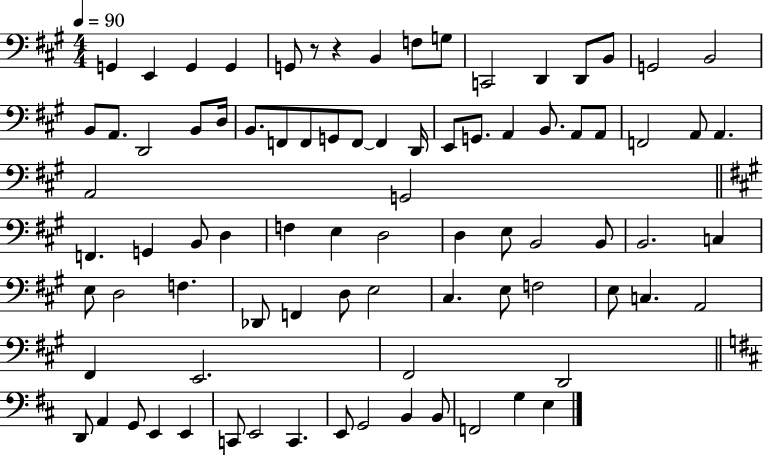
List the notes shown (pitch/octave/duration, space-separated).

G2/q E2/q G2/q G2/q G2/e R/e R/q B2/q F3/e G3/e C2/h D2/q D2/e B2/e G2/h B2/h B2/e A2/e. D2/h B2/e D3/s B2/e. F2/e F2/e G2/e F2/e F2/q D2/s E2/e G2/e. A2/q B2/e. A2/e A2/e F2/h A2/e A2/q. A2/h G2/h F2/q. G2/q B2/e D3/q F3/q E3/q D3/h D3/q E3/e B2/h B2/e B2/h. C3/q E3/e D3/h F3/q. Db2/e F2/q D3/e E3/h C#3/q. E3/e F3/h E3/e C3/q. A2/h F#2/q E2/h. F#2/h D2/h D2/e A2/q G2/e E2/q E2/q C2/e E2/h C2/q. E2/e G2/h B2/q B2/e F2/h G3/q E3/q